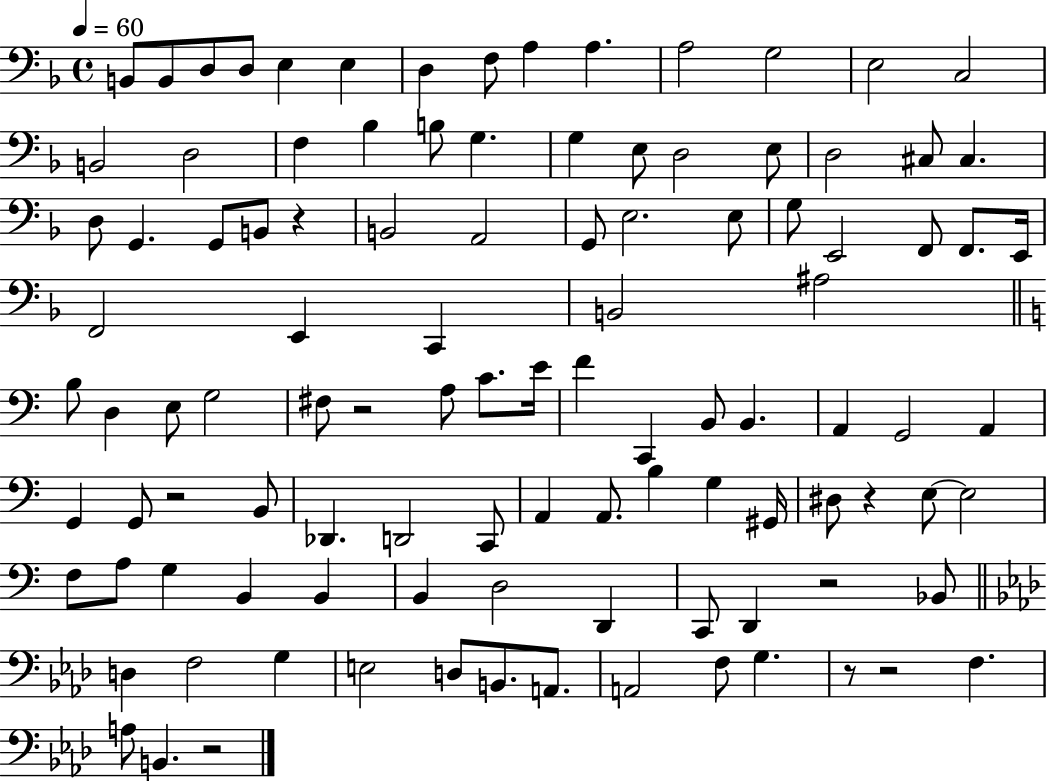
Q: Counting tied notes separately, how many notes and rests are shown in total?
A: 107